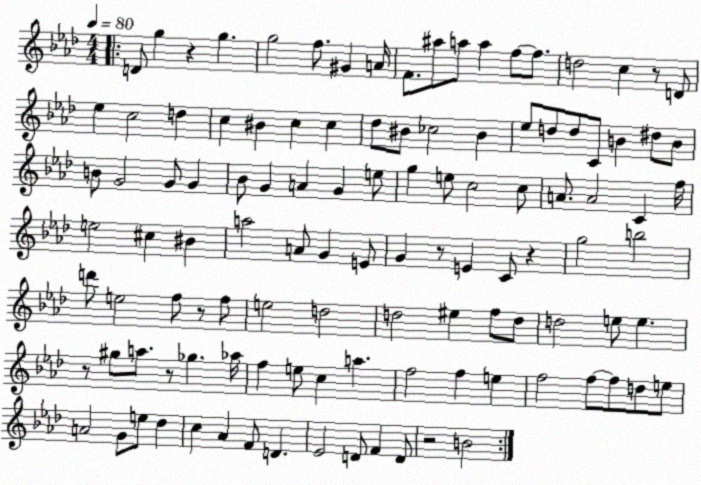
X:1
T:
M:4/4
L:1/8
Q:1/4=80
K:Ab
|: =D g2 z2 g3 | g4 f3/2 ^G2 =A/2 | F3/2 ^a =a =a2 f- f3/2 | =d4 c2 z =D |
e2 c4 =d2 | c2 ^B2 c2 c2 | d ^B _c4 ^B2 | e =d =d C =B2 ^d =B |
=B G4 G G2 | B G2 =A2 G2 =e | g2 =e c4 c | =A3/2 =A4 C2 f/2 |
=e4 ^c2 ^B2 | =a4 =A G2 =E | G2 z =E2 C z2 | g4 =b4 |
=d' =e4 f z f | =e4 =d4 | =d4 ^e2 f =d | =d4 =e =e3 |
z ^g =a3/2 z _g3 _a/2 | f2 =e c2 =a3 | f4 f2 =e2 | f4 f- f =d =e |
=A4 G =e d2 | c2 A2 F =D3 | E4 =D F2 =D | z4 =B4 :|